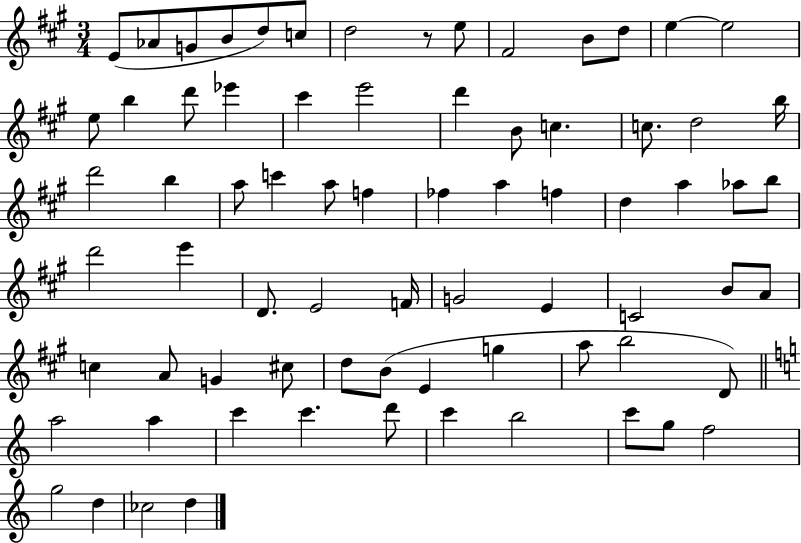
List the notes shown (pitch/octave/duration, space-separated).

E4/e Ab4/e G4/e B4/e D5/e C5/e D5/h R/e E5/e F#4/h B4/e D5/e E5/q E5/h E5/e B5/q D6/e Eb6/q C#6/q E6/h D6/q B4/e C5/q. C5/e. D5/h B5/s D6/h B5/q A5/e C6/q A5/e F5/q Fb5/q A5/q F5/q D5/q A5/q Ab5/e B5/e D6/h E6/q D4/e. E4/h F4/s G4/h E4/q C4/h B4/e A4/e C5/q A4/e G4/q C#5/e D5/e B4/e E4/q G5/q A5/e B5/h D4/e A5/h A5/q C6/q C6/q. D6/e C6/q B5/h C6/e G5/e F5/h G5/h D5/q Cb5/h D5/q